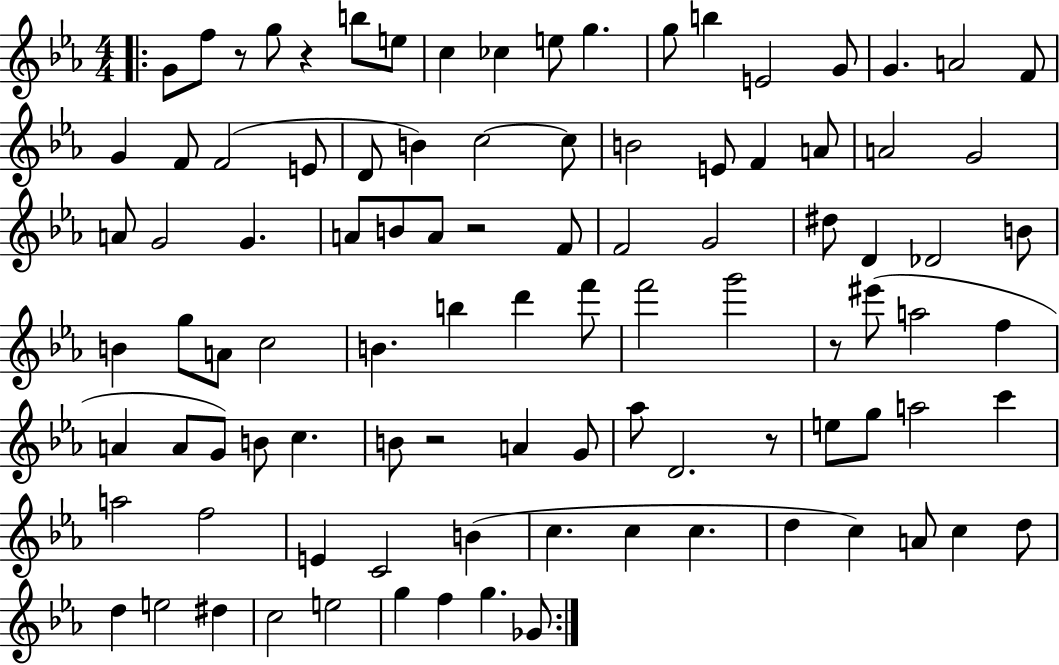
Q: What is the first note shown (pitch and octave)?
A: G4